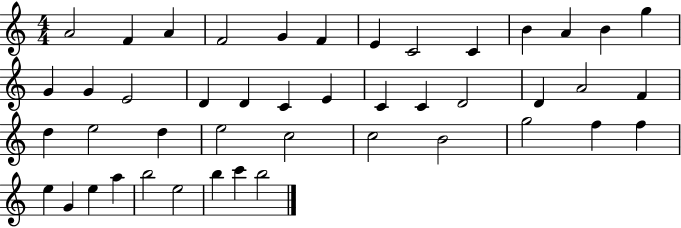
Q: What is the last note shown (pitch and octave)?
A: B5